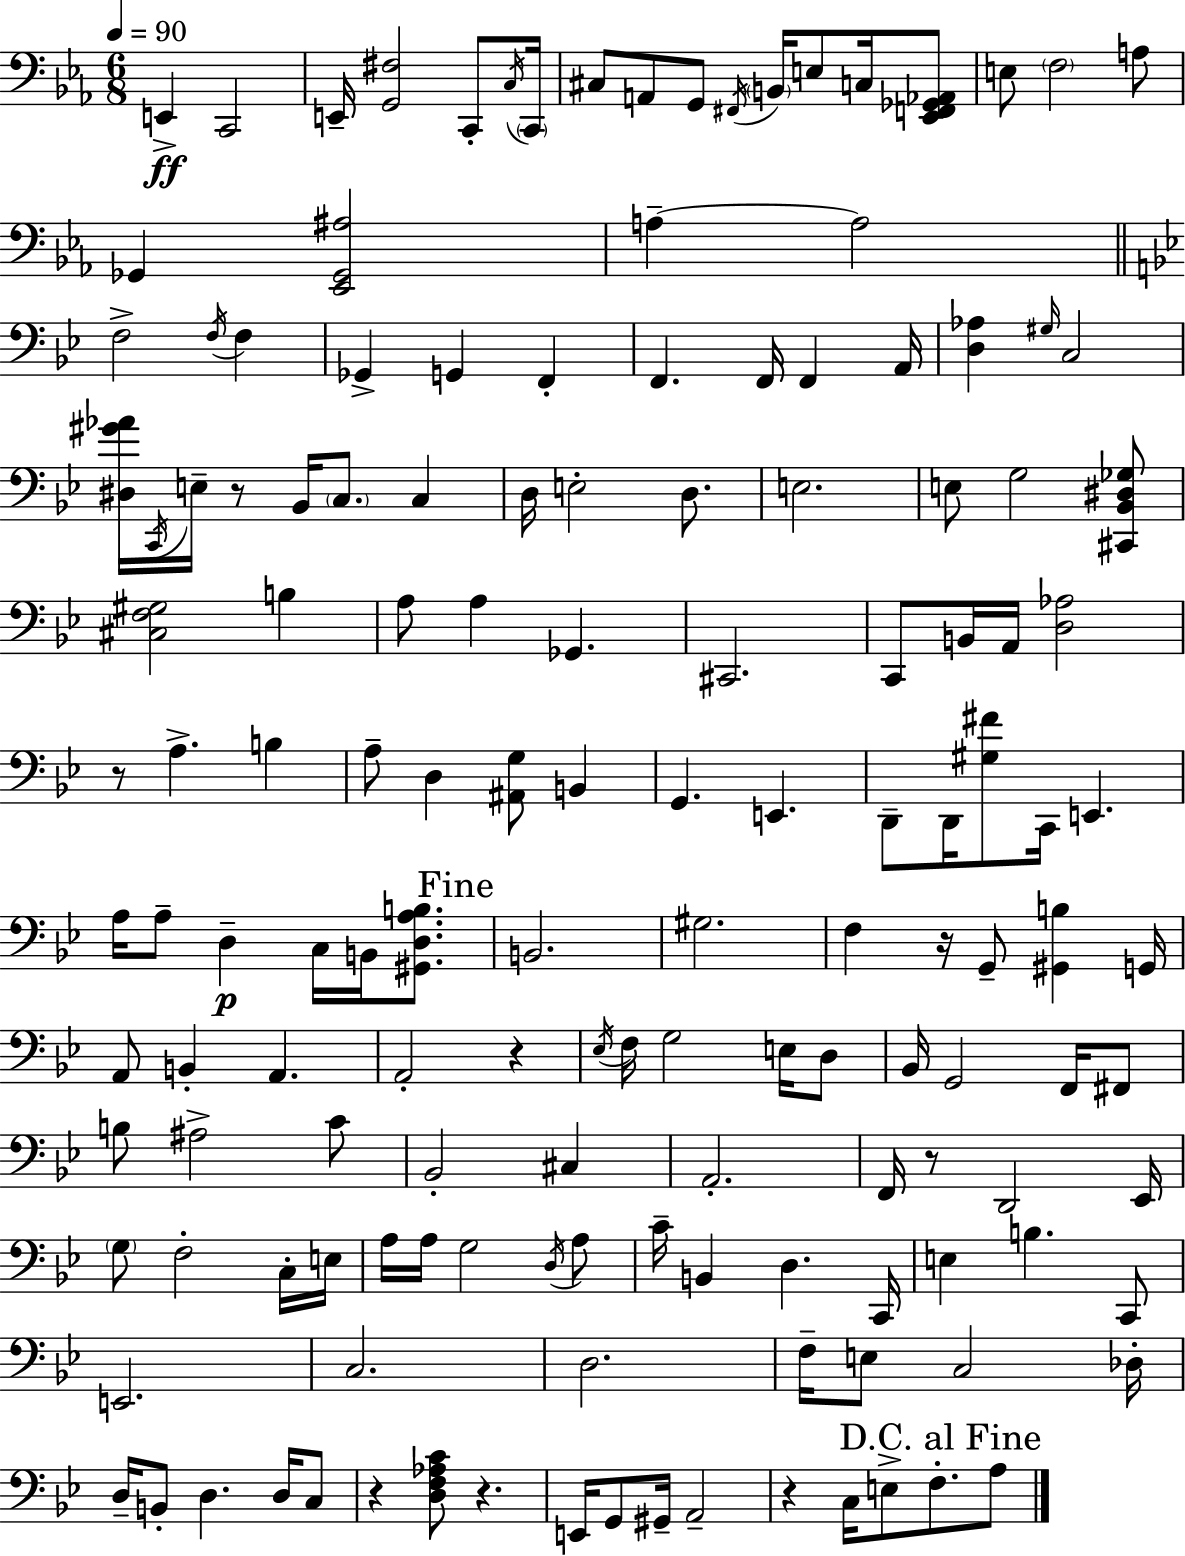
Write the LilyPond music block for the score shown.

{
  \clef bass
  \numericTimeSignature
  \time 6/8
  \key c \minor
  \tempo 4 = 90
  e,4->\ff c,2 | e,16-- <g, fis>2 c,8-. \acciaccatura { c16 } \parenthesize c,16 | cis8 a,8 g,8 \acciaccatura { fis,16 } \parenthesize b,16 e8 c16 <ees, f, ges, aes,>8 | e8 \parenthesize f2 a8 | \break ges,4 <ees, ges, ais>2 | a4--~ a2 | \bar "||" \break \key bes \major f2-> \acciaccatura { f16 } f4 | ges,4-> g,4 f,4-. | f,4. f,16 f,4 a,16 | <d aes>4 \grace { gis16 } c2 | \break <dis gis' aes'>16 \acciaccatura { c,16 } e16-- r8 bes,16 \parenthesize c8. c4 | d16 e2-. d8. | e2. | e8 g2 <cis, bes, dis ges>8 | \break <cis f gis>2 b4 | a8 a4 ges,4. | cis,2. | c,8 b,16 a,16 <d aes>2 | \break r8 a4.-> b4 | a8-- d4 <ais, g>8 b,4 | g,4. e,4. | d,8-- d,16 <gis fis'>8 c,16 e,4. | \break a16 a8-- d4--\p c16 b,16 <gis, d a b>8. | \once \override Score.RehearsalMark.break-visibility = #begin-of-line-invisible \once \override Score.RehearsalMark.self-alignment-X = #RIGHT \mark "Fine" b,2. | gis2. | f4 r16 g,8-- <gis, b>4 g,16 | \break a,8 b,4-. a,4. | a,2-. r4 | \acciaccatura { ees16 } f16 g2 e16 d8 | bes,16 g,2 f,16 fis,8 | \break b8 ais2-> c'8 | bes,2-. cis4 | a,2.-. | f,16 r8 d,2 ees,16 | \break \parenthesize g8 f2-. c16-. e16 | a16 a16 g2 \acciaccatura { d16 } a8 | c'16-- b,4 d4. c,16 | e4 b4. c,8 | \break e,2. | c2. | d2. | f16-- e8 c2 des16-. | \break d16-- b,8-. d4. d16 c8 | r4 <d f aes c'>8 r4. | e,16 g,8 gis,16-- a,2-- | r4 c16 e8-> f8.-. a8 | \break \once \override Score.RehearsalMark.break-visibility = #begin-of-line-invisible \once \override Score.RehearsalMark.self-alignment-X = #RIGHT \mark "D.C. al Fine" \bar "|."
}